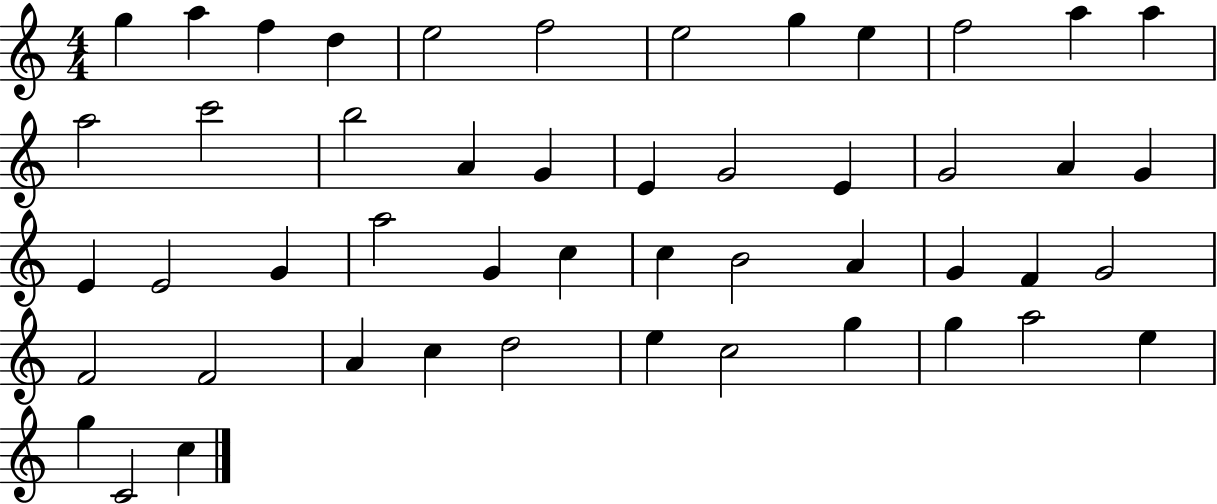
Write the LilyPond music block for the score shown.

{
  \clef treble
  \numericTimeSignature
  \time 4/4
  \key c \major
  g''4 a''4 f''4 d''4 | e''2 f''2 | e''2 g''4 e''4 | f''2 a''4 a''4 | \break a''2 c'''2 | b''2 a'4 g'4 | e'4 g'2 e'4 | g'2 a'4 g'4 | \break e'4 e'2 g'4 | a''2 g'4 c''4 | c''4 b'2 a'4 | g'4 f'4 g'2 | \break f'2 f'2 | a'4 c''4 d''2 | e''4 c''2 g''4 | g''4 a''2 e''4 | \break g''4 c'2 c''4 | \bar "|."
}